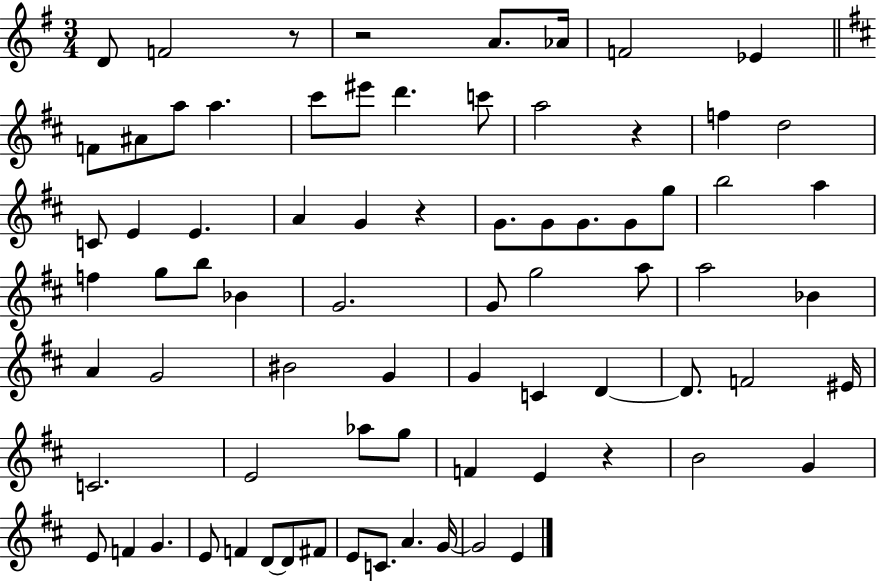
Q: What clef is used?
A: treble